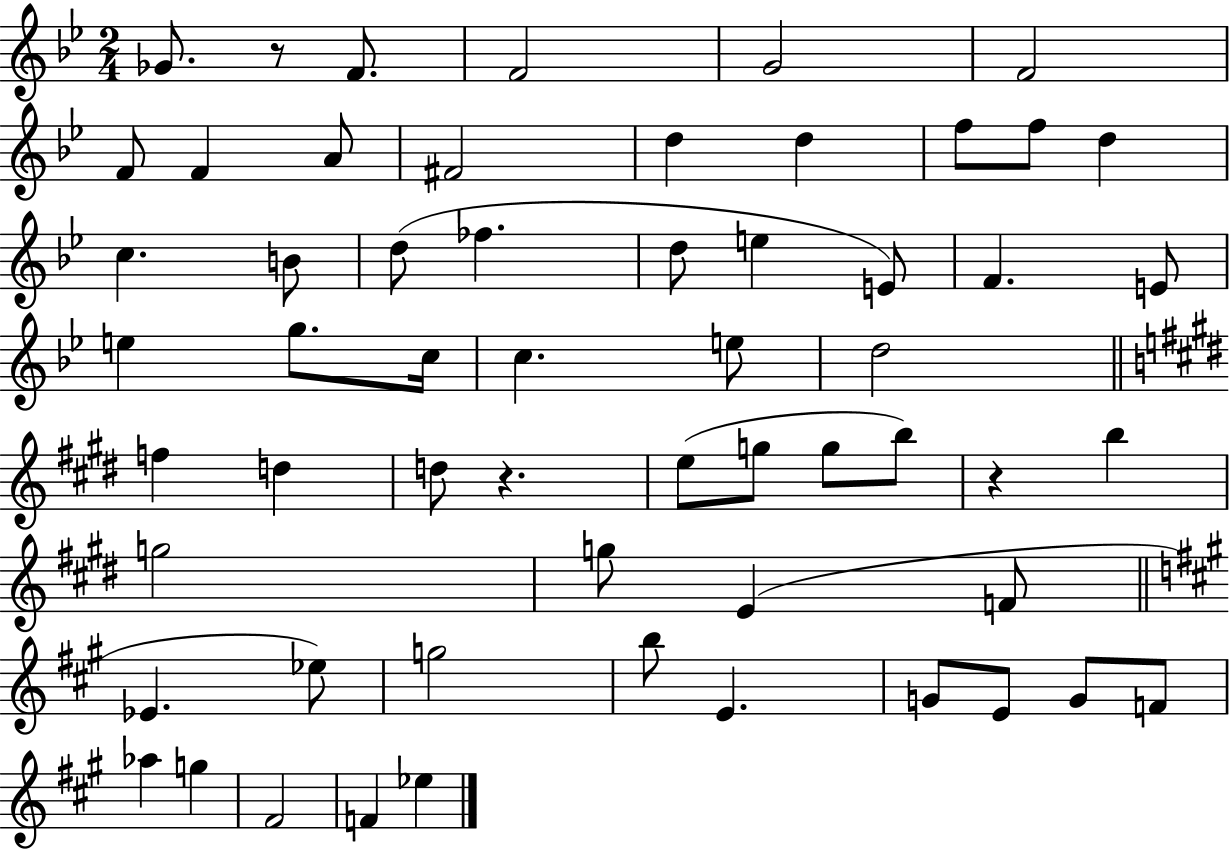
{
  \clef treble
  \numericTimeSignature
  \time 2/4
  \key bes \major
  ges'8. r8 f'8. | f'2 | g'2 | f'2 | \break f'8 f'4 a'8 | fis'2 | d''4 d''4 | f''8 f''8 d''4 | \break c''4. b'8 | d''8( fes''4. | d''8 e''4 e'8) | f'4. e'8 | \break e''4 g''8. c''16 | c''4. e''8 | d''2 | \bar "||" \break \key e \major f''4 d''4 | d''8 r4. | e''8( g''8 g''8 b''8) | r4 b''4 | \break g''2 | g''8 e'4( f'8 | \bar "||" \break \key a \major ees'4. ees''8) | g''2 | b''8 e'4. | g'8 e'8 g'8 f'8 | \break aes''4 g''4 | fis'2 | f'4 ees''4 | \bar "|."
}